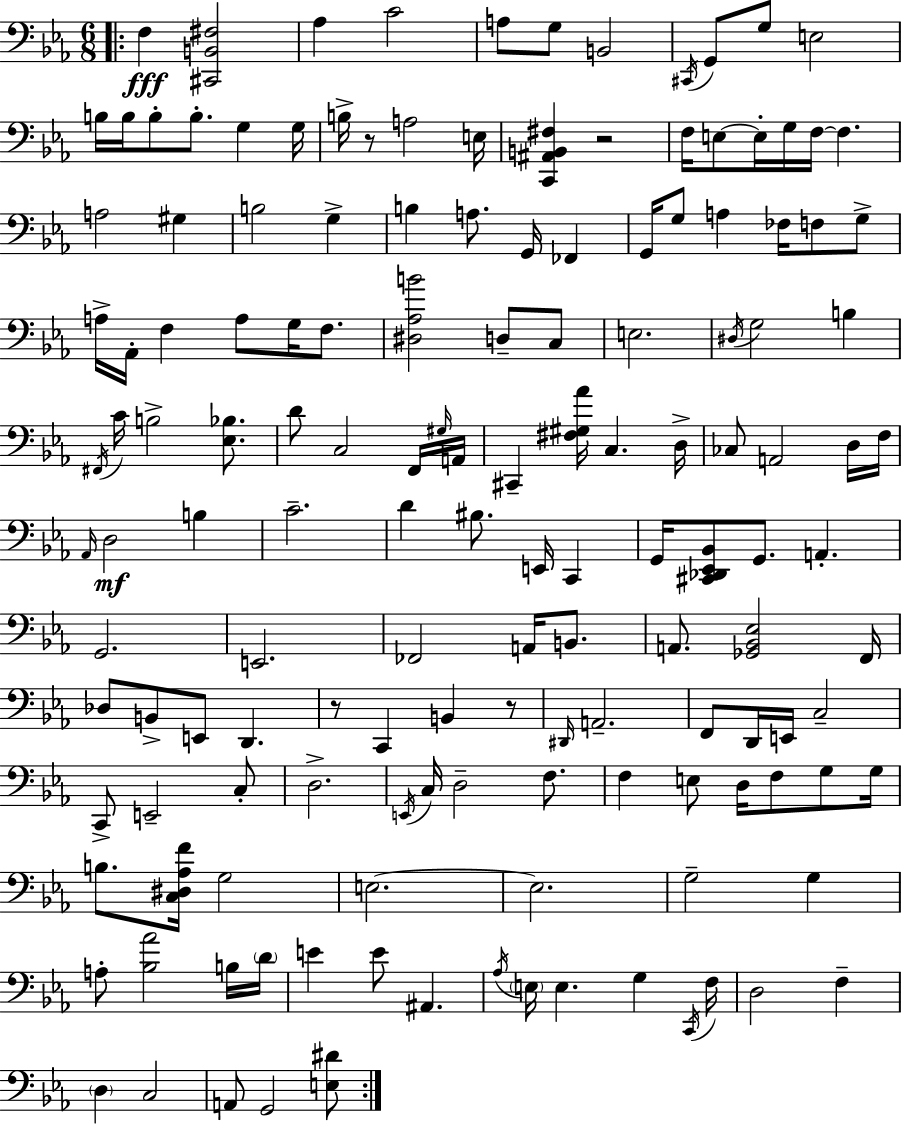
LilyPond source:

{
  \clef bass
  \numericTimeSignature
  \time 6/8
  \key ees \major
  \repeat volta 2 { \bar ".|:" f4\fff <cis, b, fis>2 | aes4 c'2 | a8 g8 b,2 | \acciaccatura { cis,16 } g,8 g8 e2 | \break b16 b16 b8-. b8.-. g4 g16 | b16-> r8 a2 e16 | <c, ais, b, fis>4 r2 | f16 e8~ e16-. g16 f16~ f4. | \break a2 gis4 | b2 g4-> | b4 a8. g,16 fes,4 | g,16 g8 a4 fes16 f8 g8-> | \break a16-> aes,16-. f4 a8 g16 f8. | <dis aes b'>2 d8-- c8 | e2. | \acciaccatura { dis16 } g2 b4 | \break \acciaccatura { fis,16 } c'16 b2-> <ees bes>8. | d'8 c2 f,16 \grace { gis16 } a,16 | cis,4-- <fis gis aes'>16 c4. d16-> | ces8 a,2 d16 f16 | \break \grace { aes,16 } d2\mf b4 | c'2.-- | d'4 bis8. e,16 c,4 | g,16 <cis, des, ees, bes,>8 g,8. a,4.-. | \break g,2. | e,2. | fes,2 a,16 b,8. | a,8. <ges, bes, ees>2 f,16 | \break des8 b,8-> e,8 d,4. | r8 c,4 b,4 r8 | \grace { dis,16 } a,2.-- | f,8 d,16 e,16 c2-- | \break c,8-> e,2-- c8-. | d2.-> | \acciaccatura { e,16 } c16 d2-- f8. | f4 e8 d16 f8 g8 g16 | \break b8. <c dis aes f'>16 g2 | e2.~ | e2. | g2-- g4 | \break a8-. <bes aes'>2 b16 \parenthesize d'16 | e'4 e'8 ais,4. | \acciaccatura { aes16 } \parenthesize e16 e4. g4 \acciaccatura { c,16 } f16 | d2 f4-- | \break \parenthesize d4 c2 | a,8 g,2 <e dis'>8 | }
}